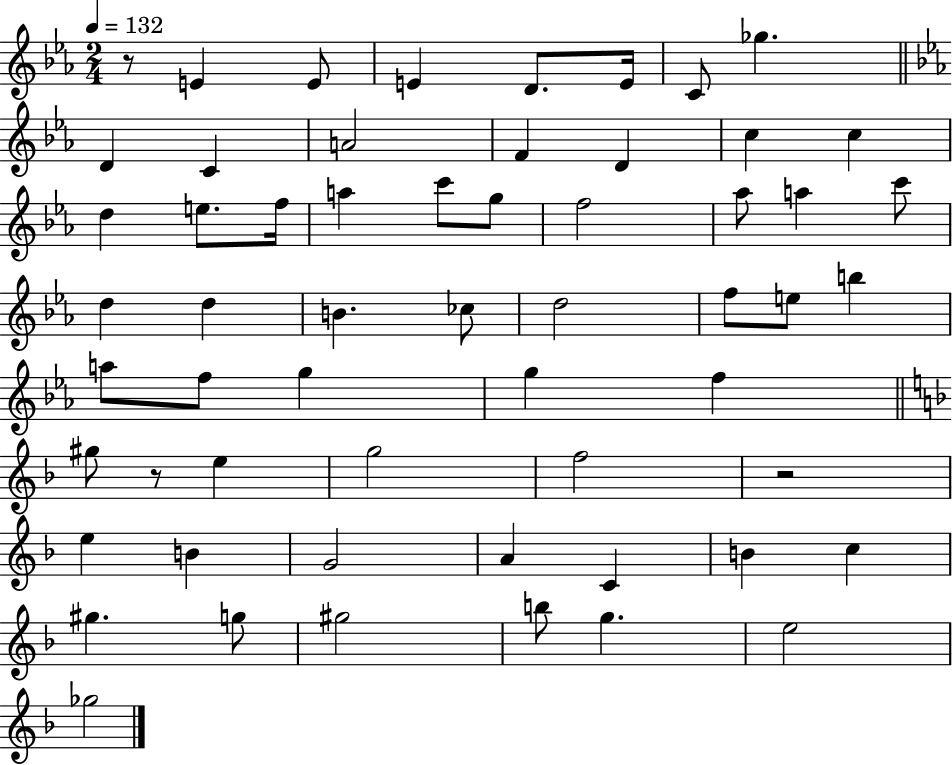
R/e E4/q E4/e E4/q D4/e. E4/s C4/e Gb5/q. D4/q C4/q A4/h F4/q D4/q C5/q C5/q D5/q E5/e. F5/s A5/q C6/e G5/e F5/h Ab5/e A5/q C6/e D5/q D5/q B4/q. Cb5/e D5/h F5/e E5/e B5/q A5/e F5/e G5/q G5/q F5/q G#5/e R/e E5/q G5/h F5/h R/h E5/q B4/q G4/h A4/q C4/q B4/q C5/q G#5/q. G5/e G#5/h B5/e G5/q. E5/h Gb5/h